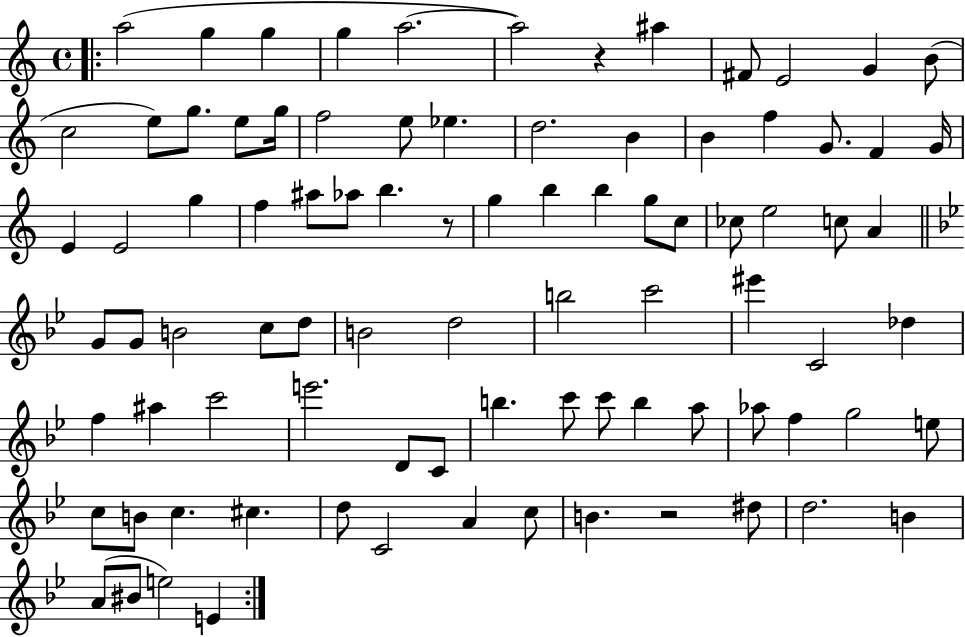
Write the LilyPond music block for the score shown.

{
  \clef treble
  \time 4/4
  \defaultTimeSignature
  \key c \major
  \repeat volta 2 { \bar ".|:" a''2( g''4 g''4 | g''4 a''2.~ | a''2) r4 ais''4 | fis'8 e'2 g'4 b'8( | \break c''2 e''8) g''8. e''8 g''16 | f''2 e''8 ees''4. | d''2. b'4 | b'4 f''4 g'8. f'4 g'16 | \break e'4 e'2 g''4 | f''4 ais''8 aes''8 b''4. r8 | g''4 b''4 b''4 g''8 c''8 | ces''8 e''2 c''8 a'4 | \break \bar "||" \break \key g \minor g'8 g'8 b'2 c''8 d''8 | b'2 d''2 | b''2 c'''2 | eis'''4 c'2 des''4 | \break f''4 ais''4 c'''2 | e'''2. d'8 c'8 | b''4. c'''8 c'''8 b''4 a''8 | aes''8 f''4 g''2 e''8 | \break c''8 b'8 c''4. cis''4. | d''8 c'2 a'4 c''8 | b'4. r2 dis''8 | d''2. b'4 | \break a'8( bis'8 e''2) e'4 | }
}